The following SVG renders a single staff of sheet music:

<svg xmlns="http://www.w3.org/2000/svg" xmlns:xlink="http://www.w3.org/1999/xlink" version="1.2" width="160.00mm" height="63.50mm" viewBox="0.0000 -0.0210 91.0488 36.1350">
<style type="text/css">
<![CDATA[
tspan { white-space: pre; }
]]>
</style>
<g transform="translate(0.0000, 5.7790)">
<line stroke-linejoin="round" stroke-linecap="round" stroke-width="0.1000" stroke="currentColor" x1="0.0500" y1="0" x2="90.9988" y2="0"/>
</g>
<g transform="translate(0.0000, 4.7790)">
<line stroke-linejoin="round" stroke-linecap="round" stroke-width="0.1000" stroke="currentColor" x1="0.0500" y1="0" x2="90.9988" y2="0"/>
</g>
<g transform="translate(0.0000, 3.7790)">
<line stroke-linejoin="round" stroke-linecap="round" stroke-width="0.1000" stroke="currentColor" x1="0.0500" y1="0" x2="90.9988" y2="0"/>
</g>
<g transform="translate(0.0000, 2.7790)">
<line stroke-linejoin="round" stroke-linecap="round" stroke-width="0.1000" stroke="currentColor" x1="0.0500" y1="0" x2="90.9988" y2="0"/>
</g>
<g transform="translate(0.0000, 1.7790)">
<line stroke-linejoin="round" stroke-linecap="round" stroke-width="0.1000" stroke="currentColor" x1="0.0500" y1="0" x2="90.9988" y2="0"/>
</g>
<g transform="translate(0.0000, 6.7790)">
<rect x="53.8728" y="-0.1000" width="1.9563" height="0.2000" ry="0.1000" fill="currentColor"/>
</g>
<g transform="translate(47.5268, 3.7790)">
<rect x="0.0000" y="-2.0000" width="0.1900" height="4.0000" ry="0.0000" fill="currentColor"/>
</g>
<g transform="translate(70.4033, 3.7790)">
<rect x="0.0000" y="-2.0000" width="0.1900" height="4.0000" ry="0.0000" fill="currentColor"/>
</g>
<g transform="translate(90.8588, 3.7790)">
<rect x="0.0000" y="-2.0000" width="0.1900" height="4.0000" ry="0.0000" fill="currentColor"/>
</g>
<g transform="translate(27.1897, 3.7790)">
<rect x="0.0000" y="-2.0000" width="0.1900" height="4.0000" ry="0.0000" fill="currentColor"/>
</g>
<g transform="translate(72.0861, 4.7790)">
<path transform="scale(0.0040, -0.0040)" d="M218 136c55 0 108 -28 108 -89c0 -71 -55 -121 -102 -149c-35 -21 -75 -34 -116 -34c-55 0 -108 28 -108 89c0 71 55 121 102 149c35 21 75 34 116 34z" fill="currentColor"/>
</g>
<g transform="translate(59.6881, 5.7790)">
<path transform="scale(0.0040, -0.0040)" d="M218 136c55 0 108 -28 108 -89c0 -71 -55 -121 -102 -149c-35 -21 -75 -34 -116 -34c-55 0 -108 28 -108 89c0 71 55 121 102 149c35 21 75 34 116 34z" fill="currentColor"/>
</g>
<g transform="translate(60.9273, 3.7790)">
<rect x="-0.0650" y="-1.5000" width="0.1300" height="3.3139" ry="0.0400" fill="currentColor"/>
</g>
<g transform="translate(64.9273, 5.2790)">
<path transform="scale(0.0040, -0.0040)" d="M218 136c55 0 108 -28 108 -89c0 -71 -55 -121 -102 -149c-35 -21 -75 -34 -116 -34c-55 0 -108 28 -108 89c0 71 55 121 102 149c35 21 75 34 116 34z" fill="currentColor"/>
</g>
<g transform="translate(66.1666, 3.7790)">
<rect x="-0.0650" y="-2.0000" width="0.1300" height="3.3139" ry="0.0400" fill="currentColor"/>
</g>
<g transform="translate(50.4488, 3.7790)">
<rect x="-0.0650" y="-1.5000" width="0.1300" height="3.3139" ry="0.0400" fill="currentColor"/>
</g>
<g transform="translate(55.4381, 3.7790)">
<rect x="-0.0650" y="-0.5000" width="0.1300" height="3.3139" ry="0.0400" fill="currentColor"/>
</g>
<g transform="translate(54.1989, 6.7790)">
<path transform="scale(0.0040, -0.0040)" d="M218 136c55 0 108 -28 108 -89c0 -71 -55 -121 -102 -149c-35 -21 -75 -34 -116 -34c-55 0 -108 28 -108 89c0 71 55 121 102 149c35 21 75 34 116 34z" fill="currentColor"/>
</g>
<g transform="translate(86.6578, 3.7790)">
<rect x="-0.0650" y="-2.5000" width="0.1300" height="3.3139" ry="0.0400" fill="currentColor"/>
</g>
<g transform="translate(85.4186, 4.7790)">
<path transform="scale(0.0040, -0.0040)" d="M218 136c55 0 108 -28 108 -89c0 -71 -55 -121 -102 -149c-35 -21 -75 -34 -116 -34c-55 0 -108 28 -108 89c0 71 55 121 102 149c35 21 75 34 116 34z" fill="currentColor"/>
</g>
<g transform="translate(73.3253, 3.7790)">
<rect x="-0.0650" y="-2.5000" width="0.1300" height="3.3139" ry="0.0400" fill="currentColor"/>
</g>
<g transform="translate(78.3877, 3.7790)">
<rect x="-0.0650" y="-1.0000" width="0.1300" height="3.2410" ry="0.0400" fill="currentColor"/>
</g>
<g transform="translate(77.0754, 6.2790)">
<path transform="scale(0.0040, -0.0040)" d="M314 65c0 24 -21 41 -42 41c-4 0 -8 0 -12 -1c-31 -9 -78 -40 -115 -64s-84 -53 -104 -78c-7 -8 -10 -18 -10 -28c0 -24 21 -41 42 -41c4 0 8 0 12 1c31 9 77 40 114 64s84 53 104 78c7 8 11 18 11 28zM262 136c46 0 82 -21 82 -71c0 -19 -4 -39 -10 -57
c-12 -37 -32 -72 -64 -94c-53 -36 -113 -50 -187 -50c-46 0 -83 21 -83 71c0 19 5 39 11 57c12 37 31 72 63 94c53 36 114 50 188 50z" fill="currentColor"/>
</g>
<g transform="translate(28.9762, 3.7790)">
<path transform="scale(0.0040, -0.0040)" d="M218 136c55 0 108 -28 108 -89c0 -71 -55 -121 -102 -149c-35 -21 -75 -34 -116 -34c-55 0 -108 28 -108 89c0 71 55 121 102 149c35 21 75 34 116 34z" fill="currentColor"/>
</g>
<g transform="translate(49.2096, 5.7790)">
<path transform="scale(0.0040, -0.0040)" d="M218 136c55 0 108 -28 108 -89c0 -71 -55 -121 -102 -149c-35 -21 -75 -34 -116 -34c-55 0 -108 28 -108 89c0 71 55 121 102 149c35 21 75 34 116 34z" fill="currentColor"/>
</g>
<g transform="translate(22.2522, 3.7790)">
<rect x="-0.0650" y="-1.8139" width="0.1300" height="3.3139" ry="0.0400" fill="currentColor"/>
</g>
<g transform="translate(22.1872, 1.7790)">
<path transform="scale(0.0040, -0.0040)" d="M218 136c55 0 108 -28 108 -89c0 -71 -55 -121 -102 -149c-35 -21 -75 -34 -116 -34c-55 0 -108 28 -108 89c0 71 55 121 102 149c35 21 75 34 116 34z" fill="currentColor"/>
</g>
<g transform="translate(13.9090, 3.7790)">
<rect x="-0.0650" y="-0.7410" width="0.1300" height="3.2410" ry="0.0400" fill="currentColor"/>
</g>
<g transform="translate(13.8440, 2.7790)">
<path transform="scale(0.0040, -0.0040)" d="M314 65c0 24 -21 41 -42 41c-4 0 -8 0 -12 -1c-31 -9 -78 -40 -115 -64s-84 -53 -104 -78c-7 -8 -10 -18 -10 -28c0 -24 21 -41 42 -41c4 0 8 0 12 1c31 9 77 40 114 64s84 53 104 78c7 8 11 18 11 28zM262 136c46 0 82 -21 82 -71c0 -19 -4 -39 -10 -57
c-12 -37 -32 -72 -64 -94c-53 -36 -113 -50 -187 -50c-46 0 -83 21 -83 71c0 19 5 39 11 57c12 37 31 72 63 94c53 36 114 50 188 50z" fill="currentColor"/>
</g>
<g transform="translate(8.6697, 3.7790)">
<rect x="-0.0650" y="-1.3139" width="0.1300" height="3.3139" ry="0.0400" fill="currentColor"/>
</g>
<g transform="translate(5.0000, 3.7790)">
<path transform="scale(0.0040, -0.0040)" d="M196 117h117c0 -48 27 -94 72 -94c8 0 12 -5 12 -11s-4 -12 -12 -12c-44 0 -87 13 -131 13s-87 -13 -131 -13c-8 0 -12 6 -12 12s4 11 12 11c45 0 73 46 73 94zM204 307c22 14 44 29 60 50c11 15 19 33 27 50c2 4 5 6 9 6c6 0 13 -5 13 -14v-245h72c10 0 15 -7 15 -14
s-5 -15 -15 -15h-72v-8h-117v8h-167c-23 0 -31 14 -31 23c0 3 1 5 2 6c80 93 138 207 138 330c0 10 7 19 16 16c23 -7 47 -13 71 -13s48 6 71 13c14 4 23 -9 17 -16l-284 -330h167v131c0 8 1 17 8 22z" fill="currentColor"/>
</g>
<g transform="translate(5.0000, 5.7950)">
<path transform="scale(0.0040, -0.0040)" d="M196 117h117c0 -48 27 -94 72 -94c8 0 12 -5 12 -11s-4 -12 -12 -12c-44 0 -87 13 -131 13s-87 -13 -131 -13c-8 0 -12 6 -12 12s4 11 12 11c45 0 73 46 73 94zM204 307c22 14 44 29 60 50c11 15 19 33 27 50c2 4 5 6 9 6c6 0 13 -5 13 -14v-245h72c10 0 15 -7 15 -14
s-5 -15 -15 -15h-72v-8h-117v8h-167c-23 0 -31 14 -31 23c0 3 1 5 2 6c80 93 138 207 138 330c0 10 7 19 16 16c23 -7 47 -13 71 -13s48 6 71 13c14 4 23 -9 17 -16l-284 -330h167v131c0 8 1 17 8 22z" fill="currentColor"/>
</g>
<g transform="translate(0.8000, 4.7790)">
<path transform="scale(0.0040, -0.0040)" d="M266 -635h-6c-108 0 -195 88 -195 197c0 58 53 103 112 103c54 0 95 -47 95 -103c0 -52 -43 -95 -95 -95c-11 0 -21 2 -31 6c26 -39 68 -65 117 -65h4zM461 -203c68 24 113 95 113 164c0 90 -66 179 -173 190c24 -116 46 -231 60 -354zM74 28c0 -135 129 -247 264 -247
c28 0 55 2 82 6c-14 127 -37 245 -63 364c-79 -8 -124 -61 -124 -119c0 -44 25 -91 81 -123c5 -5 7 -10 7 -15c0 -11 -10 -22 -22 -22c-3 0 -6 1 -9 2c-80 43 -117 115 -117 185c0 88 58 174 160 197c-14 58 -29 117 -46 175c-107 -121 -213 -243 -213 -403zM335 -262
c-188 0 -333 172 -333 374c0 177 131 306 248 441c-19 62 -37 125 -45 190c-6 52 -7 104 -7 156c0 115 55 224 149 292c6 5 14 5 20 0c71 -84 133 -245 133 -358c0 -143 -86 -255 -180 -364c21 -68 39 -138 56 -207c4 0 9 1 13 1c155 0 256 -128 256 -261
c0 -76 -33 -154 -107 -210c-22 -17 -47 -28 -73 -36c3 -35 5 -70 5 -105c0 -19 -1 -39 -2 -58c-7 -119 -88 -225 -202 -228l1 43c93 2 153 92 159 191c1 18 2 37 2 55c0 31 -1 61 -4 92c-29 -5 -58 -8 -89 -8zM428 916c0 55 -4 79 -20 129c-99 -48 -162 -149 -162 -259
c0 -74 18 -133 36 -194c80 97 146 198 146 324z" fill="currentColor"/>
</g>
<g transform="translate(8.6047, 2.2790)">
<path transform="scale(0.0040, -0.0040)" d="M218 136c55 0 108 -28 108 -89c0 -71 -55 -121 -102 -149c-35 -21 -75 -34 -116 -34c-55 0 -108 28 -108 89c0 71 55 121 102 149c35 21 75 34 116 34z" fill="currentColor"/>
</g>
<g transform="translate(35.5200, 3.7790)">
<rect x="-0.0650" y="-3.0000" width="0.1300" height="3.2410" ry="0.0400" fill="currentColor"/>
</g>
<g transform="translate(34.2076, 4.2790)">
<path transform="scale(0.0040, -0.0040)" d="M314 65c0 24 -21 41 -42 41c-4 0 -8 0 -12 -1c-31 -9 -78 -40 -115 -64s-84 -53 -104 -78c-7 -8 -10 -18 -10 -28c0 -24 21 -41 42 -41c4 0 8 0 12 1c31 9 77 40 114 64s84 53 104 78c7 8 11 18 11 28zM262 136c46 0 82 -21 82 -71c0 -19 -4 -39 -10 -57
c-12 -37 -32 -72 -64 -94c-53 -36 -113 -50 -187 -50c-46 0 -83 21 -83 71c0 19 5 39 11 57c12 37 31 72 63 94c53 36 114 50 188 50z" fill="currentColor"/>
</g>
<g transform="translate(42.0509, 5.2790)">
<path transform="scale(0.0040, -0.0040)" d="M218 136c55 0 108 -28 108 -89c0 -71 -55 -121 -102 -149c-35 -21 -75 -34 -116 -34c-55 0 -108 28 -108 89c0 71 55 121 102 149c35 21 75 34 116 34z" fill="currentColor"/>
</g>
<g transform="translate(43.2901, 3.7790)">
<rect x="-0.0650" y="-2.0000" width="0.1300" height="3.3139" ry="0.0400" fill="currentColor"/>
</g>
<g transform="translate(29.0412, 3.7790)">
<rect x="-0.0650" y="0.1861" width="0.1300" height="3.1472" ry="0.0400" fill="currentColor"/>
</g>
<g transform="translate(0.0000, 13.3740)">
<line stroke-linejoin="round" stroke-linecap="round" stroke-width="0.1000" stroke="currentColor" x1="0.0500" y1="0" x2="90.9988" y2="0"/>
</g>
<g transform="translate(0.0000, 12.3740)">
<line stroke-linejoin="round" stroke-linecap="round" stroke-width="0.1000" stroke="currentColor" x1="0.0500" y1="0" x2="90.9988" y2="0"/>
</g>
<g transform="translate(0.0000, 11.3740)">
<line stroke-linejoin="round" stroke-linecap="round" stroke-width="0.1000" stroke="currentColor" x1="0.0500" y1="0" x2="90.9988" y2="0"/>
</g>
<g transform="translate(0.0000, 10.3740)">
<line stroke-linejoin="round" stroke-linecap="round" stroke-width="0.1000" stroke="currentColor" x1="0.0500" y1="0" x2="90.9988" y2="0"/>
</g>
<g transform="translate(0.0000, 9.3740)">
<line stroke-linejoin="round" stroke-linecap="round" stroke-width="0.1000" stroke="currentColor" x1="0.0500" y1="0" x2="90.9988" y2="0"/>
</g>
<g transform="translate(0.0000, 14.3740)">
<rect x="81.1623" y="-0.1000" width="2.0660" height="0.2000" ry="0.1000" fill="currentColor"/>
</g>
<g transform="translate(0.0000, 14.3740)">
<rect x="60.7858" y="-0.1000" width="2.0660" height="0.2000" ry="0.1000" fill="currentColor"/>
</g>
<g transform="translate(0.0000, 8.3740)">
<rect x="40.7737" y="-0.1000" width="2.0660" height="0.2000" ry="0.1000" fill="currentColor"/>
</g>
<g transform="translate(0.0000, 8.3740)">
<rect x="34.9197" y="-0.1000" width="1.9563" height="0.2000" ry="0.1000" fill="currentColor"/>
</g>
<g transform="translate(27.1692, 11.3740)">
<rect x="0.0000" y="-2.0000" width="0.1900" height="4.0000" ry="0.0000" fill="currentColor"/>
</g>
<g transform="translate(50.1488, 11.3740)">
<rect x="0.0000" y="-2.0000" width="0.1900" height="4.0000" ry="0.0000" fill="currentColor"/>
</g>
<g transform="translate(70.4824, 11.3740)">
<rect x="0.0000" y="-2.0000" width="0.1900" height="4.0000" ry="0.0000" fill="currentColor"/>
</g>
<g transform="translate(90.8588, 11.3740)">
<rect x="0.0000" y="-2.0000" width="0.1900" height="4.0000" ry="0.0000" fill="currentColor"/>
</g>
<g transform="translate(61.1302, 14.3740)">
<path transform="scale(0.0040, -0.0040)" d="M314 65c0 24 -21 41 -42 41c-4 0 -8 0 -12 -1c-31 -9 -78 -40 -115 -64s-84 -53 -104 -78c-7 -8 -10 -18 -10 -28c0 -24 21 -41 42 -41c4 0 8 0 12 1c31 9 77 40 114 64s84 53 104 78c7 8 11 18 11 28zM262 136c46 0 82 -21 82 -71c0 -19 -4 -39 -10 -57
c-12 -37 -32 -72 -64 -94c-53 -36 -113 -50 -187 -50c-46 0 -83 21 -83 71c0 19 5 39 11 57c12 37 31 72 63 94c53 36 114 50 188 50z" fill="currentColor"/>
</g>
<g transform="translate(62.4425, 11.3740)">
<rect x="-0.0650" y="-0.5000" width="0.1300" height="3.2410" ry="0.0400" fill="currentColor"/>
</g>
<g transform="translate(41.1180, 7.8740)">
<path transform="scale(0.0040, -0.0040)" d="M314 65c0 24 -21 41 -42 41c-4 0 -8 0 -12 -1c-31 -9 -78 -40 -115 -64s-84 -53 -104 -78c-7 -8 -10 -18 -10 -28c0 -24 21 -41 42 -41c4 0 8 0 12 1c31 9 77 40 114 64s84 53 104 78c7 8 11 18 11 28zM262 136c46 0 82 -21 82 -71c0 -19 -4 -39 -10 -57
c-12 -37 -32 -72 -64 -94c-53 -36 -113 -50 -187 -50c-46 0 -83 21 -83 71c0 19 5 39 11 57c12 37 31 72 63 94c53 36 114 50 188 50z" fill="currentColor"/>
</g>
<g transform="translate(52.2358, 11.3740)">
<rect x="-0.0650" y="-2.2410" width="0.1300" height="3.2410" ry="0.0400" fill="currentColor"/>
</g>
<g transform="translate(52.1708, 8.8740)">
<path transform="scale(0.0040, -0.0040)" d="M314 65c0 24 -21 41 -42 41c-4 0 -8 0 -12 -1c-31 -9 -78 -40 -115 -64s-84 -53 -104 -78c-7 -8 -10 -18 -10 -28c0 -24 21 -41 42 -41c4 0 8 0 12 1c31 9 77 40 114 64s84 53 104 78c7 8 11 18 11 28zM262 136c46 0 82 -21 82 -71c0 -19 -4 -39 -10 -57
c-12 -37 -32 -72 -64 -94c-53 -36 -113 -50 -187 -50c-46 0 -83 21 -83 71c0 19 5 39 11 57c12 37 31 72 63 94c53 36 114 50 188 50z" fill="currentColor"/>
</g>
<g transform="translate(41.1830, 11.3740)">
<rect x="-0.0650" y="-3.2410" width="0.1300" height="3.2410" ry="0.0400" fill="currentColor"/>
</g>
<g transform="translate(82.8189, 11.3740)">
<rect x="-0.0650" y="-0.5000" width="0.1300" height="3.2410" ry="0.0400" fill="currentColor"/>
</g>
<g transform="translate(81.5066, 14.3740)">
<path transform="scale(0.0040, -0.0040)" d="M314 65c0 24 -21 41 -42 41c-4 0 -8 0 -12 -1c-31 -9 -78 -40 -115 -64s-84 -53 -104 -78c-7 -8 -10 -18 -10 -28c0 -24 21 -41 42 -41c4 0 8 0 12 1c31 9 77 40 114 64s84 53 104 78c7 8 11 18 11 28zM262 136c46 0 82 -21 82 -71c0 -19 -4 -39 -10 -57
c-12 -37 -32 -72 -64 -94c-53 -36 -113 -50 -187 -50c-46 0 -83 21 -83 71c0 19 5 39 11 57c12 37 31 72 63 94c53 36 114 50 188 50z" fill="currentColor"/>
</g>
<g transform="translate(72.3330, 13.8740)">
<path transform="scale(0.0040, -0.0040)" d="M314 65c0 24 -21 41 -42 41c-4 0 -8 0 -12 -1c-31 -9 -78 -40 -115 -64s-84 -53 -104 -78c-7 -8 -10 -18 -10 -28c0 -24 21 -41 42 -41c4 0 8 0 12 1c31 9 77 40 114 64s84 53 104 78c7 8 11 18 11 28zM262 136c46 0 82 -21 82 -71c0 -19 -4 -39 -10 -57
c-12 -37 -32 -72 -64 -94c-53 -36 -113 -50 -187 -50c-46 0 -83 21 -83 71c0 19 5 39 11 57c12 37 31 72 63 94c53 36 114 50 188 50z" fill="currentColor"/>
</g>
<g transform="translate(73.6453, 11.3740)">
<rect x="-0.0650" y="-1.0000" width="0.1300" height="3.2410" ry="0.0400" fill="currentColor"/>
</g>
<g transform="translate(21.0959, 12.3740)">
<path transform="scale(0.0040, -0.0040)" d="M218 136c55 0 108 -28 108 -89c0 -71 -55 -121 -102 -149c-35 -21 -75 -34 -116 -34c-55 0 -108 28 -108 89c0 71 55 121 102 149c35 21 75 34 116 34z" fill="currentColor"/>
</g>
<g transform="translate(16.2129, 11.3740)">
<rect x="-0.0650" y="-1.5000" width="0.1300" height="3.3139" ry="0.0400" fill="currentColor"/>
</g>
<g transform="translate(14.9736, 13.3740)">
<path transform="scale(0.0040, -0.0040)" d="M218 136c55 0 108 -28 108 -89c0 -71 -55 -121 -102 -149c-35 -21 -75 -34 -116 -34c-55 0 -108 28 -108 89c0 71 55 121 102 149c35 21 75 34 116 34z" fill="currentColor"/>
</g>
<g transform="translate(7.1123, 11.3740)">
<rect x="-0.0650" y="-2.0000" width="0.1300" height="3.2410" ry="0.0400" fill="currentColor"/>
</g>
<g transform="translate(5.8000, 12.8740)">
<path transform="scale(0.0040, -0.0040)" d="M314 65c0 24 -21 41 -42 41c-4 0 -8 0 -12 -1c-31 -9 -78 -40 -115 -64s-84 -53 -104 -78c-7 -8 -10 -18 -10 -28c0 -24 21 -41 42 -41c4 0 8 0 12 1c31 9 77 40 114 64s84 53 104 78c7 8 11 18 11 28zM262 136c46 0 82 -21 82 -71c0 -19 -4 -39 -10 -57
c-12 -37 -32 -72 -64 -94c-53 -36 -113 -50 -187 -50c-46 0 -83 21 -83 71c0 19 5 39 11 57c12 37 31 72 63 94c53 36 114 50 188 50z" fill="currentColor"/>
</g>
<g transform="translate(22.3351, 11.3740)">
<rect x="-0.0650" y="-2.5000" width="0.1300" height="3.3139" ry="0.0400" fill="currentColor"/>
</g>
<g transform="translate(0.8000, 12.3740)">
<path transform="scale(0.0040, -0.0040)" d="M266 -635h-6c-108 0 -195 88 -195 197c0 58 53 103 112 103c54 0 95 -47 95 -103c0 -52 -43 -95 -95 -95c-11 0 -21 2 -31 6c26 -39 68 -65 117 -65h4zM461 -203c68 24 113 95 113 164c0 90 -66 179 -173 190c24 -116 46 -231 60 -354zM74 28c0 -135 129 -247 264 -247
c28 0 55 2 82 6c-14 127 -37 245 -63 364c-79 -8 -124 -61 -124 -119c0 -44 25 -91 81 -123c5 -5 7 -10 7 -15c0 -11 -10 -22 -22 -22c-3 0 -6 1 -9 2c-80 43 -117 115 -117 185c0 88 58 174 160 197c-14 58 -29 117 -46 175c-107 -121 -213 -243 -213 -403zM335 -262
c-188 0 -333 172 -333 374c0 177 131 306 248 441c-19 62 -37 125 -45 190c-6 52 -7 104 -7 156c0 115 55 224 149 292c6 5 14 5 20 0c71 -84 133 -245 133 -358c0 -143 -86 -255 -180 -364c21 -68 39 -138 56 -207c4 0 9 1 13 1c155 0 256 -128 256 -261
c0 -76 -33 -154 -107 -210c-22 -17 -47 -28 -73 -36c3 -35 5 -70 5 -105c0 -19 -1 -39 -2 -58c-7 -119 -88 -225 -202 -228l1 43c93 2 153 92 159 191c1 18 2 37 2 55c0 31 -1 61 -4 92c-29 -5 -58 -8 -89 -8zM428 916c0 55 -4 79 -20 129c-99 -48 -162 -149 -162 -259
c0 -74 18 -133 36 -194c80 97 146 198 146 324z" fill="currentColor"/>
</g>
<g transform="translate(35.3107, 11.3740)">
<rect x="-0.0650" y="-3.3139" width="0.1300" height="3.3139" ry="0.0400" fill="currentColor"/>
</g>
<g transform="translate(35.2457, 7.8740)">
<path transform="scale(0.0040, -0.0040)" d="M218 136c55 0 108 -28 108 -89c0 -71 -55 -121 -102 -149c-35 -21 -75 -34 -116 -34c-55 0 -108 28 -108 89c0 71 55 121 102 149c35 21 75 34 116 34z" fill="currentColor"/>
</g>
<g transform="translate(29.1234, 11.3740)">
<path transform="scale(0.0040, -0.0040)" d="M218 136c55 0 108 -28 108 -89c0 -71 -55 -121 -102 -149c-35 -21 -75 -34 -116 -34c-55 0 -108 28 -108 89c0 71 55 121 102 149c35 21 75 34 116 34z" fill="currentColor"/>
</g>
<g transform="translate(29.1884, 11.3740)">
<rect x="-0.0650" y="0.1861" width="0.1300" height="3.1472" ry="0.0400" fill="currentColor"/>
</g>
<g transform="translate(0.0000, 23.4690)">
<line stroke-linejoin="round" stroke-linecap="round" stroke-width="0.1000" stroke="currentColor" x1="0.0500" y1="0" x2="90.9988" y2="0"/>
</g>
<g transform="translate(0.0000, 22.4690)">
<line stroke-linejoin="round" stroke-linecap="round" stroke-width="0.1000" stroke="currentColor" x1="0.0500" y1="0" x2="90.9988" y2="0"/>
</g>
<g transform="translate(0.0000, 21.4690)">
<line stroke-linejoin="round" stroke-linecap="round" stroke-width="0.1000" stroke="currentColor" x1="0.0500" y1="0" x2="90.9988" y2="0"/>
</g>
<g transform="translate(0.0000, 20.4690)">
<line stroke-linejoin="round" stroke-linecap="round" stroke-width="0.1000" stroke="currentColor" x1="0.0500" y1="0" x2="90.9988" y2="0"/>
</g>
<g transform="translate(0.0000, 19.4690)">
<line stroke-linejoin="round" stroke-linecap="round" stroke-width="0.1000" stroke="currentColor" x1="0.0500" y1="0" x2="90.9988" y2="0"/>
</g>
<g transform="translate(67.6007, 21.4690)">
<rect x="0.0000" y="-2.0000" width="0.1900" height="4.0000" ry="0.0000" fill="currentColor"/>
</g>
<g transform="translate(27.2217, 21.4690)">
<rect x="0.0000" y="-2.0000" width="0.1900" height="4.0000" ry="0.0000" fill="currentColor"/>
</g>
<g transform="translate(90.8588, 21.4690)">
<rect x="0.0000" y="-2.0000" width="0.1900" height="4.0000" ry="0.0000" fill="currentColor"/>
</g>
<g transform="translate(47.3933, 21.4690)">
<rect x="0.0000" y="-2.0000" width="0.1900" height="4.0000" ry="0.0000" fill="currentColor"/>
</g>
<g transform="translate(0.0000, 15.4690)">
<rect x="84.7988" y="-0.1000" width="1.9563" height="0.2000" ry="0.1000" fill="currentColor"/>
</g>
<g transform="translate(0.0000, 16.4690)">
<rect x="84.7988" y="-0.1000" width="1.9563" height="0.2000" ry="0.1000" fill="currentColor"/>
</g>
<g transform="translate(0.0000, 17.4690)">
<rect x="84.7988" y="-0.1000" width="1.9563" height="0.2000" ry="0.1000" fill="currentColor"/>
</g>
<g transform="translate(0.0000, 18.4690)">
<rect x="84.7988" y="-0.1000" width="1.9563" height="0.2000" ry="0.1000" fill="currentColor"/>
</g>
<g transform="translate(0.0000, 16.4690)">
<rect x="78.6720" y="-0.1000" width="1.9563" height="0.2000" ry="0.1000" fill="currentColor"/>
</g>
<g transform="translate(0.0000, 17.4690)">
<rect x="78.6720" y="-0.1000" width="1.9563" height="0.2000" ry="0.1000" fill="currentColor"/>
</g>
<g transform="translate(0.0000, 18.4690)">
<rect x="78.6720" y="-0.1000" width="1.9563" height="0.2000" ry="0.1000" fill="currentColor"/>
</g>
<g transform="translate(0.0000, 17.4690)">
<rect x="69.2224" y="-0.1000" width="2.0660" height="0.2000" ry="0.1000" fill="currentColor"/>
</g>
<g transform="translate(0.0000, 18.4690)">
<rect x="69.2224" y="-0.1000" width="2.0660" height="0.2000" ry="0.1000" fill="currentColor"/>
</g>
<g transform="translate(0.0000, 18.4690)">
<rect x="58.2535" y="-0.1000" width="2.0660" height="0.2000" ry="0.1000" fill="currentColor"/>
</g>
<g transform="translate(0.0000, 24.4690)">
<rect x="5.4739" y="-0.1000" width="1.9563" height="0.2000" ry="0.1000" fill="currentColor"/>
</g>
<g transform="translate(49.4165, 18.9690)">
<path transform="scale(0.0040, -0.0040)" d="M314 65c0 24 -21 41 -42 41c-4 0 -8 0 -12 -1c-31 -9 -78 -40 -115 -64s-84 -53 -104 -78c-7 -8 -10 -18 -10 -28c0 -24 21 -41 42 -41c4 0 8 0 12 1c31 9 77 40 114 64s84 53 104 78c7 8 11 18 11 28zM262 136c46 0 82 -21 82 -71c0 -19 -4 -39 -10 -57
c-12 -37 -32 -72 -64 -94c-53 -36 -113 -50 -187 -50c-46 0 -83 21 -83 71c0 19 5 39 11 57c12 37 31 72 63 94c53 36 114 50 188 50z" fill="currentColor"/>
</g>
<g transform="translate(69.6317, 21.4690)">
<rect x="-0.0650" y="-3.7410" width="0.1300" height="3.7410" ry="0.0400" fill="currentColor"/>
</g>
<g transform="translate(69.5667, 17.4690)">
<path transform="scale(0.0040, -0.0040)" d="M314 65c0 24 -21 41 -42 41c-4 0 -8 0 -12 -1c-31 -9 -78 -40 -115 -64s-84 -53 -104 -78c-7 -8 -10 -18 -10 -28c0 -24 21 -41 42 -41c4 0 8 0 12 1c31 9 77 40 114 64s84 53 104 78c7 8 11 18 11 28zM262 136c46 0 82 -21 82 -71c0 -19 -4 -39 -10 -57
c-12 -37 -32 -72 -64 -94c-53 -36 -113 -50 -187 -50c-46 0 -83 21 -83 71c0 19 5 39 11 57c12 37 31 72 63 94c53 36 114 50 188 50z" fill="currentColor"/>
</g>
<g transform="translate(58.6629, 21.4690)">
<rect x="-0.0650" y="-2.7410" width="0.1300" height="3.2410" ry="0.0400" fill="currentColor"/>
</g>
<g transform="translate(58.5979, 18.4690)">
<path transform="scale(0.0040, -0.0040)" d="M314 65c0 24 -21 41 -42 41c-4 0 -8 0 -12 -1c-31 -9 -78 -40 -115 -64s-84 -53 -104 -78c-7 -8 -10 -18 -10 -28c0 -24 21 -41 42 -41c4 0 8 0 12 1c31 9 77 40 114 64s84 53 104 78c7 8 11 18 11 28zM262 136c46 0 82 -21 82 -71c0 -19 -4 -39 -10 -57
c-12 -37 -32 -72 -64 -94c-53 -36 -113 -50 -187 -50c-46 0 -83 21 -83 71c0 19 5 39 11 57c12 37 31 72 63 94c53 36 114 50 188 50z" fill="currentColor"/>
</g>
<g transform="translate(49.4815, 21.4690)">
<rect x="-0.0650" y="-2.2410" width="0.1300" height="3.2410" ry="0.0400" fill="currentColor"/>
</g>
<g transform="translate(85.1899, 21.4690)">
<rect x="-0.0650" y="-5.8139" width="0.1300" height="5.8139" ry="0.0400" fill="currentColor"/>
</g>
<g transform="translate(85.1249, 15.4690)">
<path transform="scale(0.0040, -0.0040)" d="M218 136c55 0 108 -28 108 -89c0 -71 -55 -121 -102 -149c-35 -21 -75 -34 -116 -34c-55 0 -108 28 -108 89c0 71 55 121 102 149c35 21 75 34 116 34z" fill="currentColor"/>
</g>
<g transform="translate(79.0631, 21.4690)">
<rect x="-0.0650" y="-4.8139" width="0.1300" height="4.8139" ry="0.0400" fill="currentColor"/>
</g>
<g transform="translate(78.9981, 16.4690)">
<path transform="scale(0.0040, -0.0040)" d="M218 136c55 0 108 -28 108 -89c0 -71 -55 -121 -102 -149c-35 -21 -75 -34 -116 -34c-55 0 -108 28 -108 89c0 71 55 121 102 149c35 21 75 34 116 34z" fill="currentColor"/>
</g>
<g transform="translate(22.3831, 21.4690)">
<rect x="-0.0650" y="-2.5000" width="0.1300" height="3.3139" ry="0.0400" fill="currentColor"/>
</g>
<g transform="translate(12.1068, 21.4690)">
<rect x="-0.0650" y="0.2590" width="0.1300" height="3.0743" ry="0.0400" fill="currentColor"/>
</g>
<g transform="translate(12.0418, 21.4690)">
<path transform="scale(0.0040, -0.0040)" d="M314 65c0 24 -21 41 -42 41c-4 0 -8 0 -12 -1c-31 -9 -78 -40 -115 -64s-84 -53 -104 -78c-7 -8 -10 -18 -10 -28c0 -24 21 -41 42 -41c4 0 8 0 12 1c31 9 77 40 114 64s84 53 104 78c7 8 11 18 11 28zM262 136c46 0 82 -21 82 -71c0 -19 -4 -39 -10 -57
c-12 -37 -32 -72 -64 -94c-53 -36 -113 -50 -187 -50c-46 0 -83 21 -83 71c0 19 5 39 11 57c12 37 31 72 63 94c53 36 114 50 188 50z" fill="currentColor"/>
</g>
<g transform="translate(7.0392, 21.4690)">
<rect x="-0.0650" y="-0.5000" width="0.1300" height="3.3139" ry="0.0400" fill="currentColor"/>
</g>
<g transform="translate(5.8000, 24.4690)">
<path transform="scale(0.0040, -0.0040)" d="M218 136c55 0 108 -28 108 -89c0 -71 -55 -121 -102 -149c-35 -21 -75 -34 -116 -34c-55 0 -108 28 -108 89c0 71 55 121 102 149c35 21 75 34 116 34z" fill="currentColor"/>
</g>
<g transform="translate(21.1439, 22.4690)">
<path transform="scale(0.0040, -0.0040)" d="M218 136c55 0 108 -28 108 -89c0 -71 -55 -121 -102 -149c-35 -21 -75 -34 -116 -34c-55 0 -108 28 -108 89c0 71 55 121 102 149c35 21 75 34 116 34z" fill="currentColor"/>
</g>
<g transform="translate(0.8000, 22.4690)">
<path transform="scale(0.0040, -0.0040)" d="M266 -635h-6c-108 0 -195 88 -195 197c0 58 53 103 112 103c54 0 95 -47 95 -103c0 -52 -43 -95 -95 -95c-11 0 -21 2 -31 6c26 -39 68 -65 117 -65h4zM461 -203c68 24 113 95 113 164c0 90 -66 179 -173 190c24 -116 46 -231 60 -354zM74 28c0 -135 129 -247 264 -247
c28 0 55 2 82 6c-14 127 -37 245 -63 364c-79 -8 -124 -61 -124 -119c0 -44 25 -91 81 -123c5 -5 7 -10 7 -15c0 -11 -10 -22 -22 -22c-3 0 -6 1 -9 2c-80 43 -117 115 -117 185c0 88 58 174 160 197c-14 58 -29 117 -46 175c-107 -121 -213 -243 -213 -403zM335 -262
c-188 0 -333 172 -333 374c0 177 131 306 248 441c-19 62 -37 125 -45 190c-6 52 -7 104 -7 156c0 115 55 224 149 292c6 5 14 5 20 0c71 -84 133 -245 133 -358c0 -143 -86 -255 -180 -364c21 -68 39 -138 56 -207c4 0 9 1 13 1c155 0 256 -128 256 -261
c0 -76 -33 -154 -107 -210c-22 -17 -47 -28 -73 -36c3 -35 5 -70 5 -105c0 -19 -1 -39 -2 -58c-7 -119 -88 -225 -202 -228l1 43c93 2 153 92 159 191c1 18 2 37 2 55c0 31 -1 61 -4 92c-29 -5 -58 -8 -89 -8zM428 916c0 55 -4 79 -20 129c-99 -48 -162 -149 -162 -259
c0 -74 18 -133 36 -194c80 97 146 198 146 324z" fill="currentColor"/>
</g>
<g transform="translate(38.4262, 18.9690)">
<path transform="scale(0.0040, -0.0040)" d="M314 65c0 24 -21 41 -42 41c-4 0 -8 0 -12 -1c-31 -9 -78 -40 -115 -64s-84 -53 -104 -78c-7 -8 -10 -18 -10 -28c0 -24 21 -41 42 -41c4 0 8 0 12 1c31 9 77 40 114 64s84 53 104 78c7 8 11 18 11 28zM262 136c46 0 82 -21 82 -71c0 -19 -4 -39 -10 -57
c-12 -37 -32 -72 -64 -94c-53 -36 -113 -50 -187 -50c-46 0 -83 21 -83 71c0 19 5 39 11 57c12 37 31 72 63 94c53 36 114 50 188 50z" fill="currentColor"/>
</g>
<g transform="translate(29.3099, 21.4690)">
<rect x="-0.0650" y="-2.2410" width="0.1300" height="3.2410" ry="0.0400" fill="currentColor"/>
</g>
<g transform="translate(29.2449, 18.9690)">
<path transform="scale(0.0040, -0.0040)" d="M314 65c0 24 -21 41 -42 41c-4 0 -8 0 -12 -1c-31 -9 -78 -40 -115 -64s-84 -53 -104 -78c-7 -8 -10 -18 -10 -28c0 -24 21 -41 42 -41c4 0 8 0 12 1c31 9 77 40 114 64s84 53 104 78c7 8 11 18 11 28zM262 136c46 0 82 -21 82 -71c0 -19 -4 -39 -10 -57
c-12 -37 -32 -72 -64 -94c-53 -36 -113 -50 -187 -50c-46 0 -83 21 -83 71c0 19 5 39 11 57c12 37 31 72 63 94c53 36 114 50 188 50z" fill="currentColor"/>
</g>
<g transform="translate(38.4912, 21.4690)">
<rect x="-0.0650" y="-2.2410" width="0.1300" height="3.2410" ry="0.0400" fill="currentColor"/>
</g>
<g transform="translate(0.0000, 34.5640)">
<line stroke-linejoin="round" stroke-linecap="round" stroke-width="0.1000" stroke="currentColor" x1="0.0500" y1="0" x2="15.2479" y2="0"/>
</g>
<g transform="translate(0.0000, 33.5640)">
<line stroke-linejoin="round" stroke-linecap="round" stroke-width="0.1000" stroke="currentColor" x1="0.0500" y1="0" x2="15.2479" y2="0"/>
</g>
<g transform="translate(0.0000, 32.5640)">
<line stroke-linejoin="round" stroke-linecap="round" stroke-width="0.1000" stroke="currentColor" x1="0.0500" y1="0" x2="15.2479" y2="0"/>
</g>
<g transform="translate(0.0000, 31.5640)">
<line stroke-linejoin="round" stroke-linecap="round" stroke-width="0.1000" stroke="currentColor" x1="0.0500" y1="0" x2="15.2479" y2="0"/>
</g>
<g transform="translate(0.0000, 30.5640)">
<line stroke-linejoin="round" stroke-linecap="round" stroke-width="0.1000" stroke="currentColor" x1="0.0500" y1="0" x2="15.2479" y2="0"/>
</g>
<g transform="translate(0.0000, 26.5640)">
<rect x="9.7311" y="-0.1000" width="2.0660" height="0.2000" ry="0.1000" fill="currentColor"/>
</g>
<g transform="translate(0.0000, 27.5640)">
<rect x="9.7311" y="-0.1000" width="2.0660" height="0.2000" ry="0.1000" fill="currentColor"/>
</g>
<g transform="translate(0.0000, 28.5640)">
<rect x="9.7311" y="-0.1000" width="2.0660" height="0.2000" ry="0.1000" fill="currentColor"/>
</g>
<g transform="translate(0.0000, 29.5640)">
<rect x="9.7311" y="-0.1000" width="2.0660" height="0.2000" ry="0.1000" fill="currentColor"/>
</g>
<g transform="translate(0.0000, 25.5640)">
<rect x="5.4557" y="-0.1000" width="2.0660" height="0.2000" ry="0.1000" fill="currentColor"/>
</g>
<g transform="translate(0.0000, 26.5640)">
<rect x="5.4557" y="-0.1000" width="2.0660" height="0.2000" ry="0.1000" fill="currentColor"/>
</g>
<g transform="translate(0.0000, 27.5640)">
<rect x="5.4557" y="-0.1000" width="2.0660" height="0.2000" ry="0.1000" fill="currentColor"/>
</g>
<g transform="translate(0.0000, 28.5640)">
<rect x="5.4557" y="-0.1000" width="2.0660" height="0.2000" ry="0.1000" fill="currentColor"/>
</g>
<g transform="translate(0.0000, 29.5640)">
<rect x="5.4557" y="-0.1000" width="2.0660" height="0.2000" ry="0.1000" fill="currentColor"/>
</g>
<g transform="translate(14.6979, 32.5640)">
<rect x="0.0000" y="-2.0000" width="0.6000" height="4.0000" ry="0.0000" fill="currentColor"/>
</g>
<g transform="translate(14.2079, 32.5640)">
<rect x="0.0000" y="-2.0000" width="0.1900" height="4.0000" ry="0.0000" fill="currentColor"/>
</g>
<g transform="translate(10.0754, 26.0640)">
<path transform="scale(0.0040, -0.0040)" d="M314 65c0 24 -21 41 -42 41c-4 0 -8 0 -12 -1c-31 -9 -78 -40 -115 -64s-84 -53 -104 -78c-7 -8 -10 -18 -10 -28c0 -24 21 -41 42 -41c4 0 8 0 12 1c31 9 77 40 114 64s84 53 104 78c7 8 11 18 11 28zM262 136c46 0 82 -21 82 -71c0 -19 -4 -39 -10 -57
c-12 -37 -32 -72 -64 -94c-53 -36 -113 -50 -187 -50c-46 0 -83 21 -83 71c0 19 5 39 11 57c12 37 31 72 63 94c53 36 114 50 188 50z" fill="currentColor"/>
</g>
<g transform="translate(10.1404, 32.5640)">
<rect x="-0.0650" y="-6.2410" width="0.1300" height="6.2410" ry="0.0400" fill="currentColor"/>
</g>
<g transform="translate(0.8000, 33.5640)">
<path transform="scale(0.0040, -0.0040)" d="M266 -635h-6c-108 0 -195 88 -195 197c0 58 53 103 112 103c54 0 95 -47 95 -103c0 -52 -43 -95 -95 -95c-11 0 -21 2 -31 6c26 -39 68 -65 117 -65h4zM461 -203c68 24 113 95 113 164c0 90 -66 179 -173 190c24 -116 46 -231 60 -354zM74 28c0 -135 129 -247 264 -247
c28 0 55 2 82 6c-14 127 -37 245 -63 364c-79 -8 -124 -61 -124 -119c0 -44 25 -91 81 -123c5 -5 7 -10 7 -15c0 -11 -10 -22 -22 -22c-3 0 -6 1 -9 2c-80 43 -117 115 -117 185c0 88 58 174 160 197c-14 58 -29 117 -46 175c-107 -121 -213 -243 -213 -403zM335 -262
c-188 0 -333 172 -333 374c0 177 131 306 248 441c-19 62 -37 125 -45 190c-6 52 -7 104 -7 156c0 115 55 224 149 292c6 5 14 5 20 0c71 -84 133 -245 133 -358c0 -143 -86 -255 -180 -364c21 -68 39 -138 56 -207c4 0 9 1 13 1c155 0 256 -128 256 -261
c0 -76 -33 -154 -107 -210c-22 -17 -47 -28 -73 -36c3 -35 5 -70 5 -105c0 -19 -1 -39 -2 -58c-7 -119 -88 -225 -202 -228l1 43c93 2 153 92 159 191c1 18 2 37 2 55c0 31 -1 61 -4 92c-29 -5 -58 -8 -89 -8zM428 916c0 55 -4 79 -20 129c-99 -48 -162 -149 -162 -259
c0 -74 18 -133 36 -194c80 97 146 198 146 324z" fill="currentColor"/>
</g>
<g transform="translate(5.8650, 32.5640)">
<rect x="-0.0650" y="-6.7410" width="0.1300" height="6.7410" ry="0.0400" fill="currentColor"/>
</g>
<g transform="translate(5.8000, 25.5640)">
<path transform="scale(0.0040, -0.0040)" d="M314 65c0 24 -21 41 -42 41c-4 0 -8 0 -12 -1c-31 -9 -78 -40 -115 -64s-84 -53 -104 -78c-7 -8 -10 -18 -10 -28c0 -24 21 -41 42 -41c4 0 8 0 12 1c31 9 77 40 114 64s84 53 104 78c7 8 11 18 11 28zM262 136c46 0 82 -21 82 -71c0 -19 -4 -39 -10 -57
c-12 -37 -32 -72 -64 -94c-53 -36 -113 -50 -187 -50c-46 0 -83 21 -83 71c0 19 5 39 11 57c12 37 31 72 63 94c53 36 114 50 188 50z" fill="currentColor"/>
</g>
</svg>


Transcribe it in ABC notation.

X:1
T:
M:4/4
L:1/8
K:C
e2 d4 f2 | B2 A4 F2 | E2 C2 E2 F2 | G2 D4 G2 |
F4 E2 G2 | B2 b2 b4 | g4 C4 | D4 C4 |
C2 B4 G2 | g4 g4 | g4 a4 | c'4 e'2 g'2 |
b'4 a'4 |]